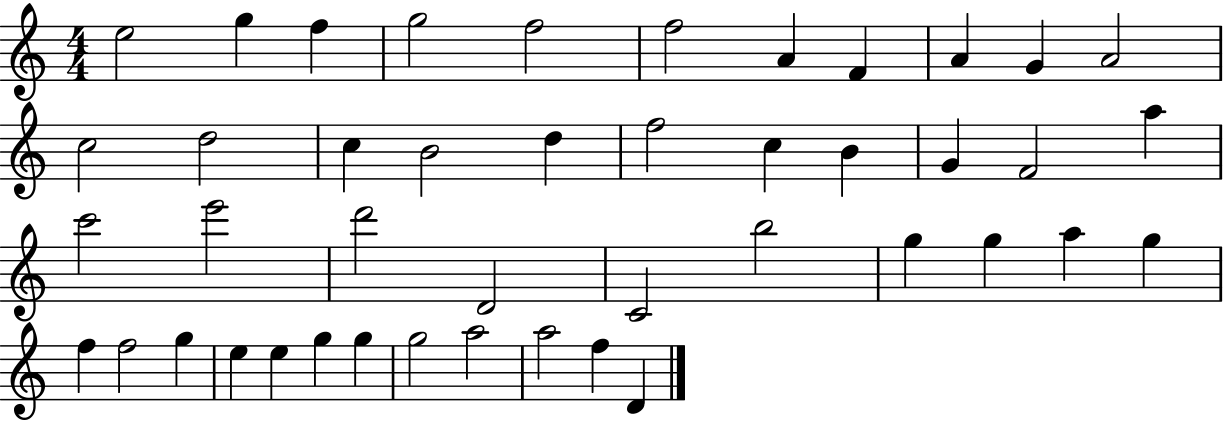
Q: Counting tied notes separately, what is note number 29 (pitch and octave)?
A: G5